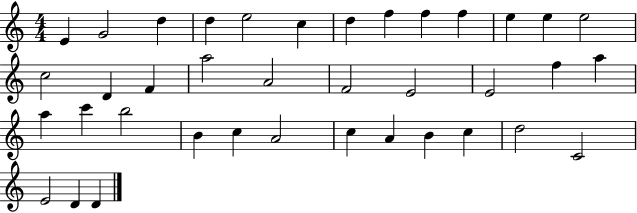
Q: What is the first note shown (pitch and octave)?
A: E4